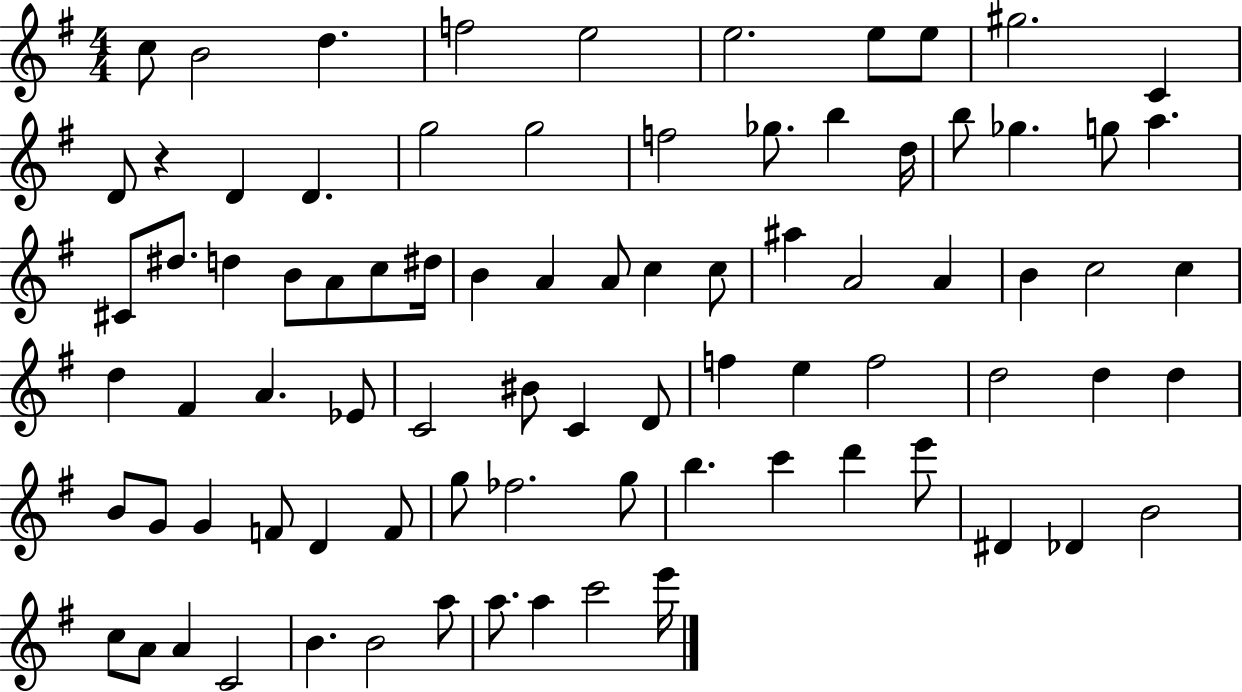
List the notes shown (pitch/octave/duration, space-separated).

C5/e B4/h D5/q. F5/h E5/h E5/h. E5/e E5/e G#5/h. C4/q D4/e R/q D4/q D4/q. G5/h G5/h F5/h Gb5/e. B5/q D5/s B5/e Gb5/q. G5/e A5/q. C#4/e D#5/e. D5/q B4/e A4/e C5/e D#5/s B4/q A4/q A4/e C5/q C5/e A#5/q A4/h A4/q B4/q C5/h C5/q D5/q F#4/q A4/q. Eb4/e C4/h B#4/e C4/q D4/e F5/q E5/q F5/h D5/h D5/q D5/q B4/e G4/e G4/q F4/e D4/q F4/e G5/e Fb5/h. G5/e B5/q. C6/q D6/q E6/e D#4/q Db4/q B4/h C5/e A4/e A4/q C4/h B4/q. B4/h A5/e A5/e. A5/q C6/h E6/s